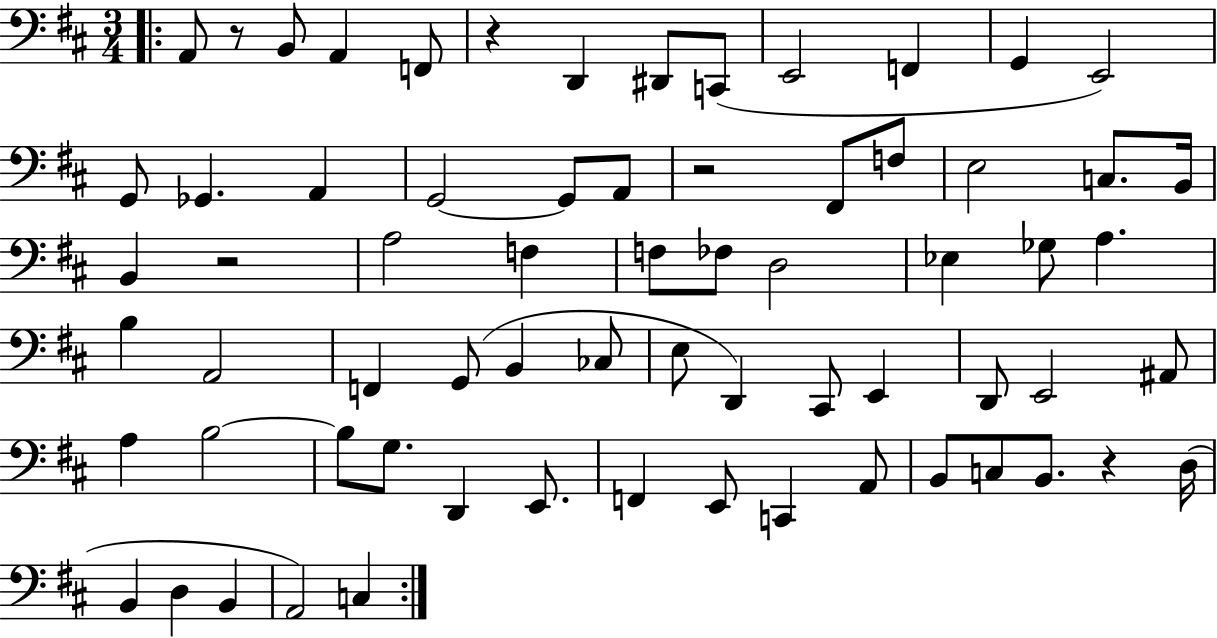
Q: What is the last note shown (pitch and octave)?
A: C3